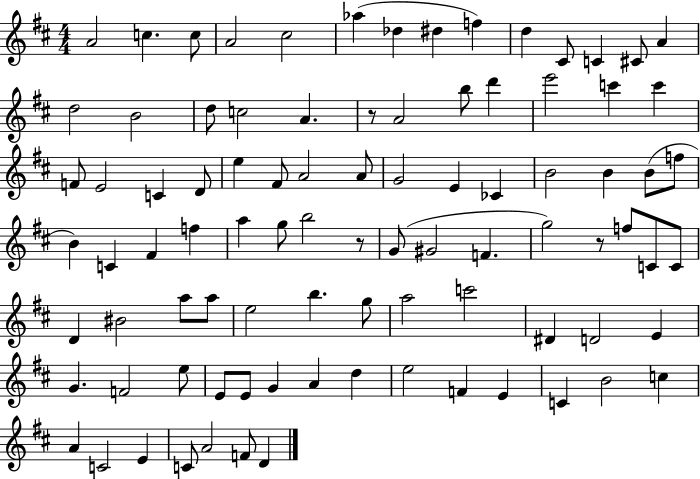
A4/h C5/q. C5/e A4/h C#5/h Ab5/q Db5/q D#5/q F5/q D5/q C#4/e C4/q C#4/e A4/q D5/h B4/h D5/e C5/h A4/q. R/e A4/h B5/e D6/q E6/h C6/q C6/q F4/e E4/h C4/q D4/e E5/q F#4/e A4/h A4/e G4/h E4/q Cb4/q B4/h B4/q B4/e F5/e B4/q C4/q F#4/q F5/q A5/q G5/e B5/h R/e G4/e G#4/h F4/q. G5/h R/e F5/e C4/e C4/e D4/q B#4/h A5/e A5/e E5/h B5/q. G5/e A5/h C6/h D#4/q D4/h E4/q G4/q. F4/h E5/e E4/e E4/e G4/q A4/q D5/q E5/h F4/q E4/q C4/q B4/h C5/q A4/q C4/h E4/q C4/e A4/h F4/e D4/q